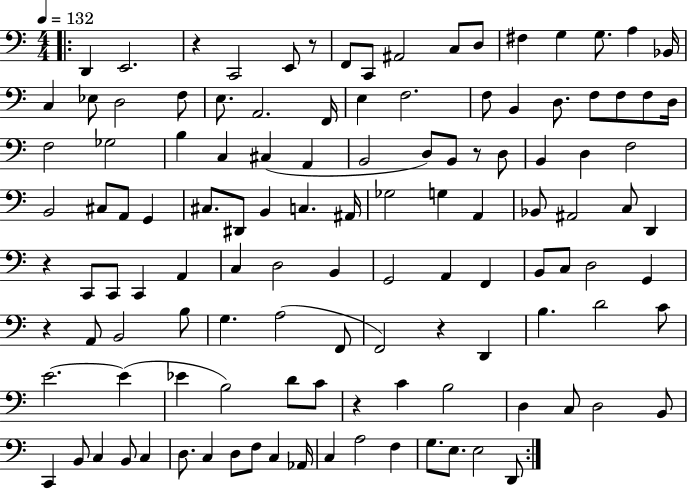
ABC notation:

X:1
T:
M:4/4
L:1/8
Q:1/4=132
K:C clef=bass
|: D,,2 E,,6 | z2 C,,4 E,, z | F,, C,, ^A,,4 C, D, | ^F,2 G,2 G,3/2 A,2 _B,,/2 |
C,2 _E, D,4 F, | E,3/2 A,,6 F,,/2 | E,2 F,6 | F, B,,2 D,3/2 F, F, F, D,/2 |
F,4 _G,4 | B,2 C,2 (^C,2 A,,2 | B,,4 D,) B,, z D, | B,,2 D,2 F,4 |
B,,4 ^C, A,, G,,2 | ^C,3/2 ^D,, B,,2 =C,3 ^A,,/2 | _G,4 =G,2 A,,2 | _B,, ^A,,4 C, D,,2 |
z2 C,, C,, C,,2 A,,2 | C,2 D,4 B,,2 | G,,4 A,,2 F,,2 | B,, C, D,4 G,,2 |
z2 A,, B,,4 B, | G,3 (A,4 F,, | F,,4) z2 D,,2 | B,3 D4 C |
E6- (E2 | _E2 B,4) D C | z2 C2 B,4 | D,2 C, D,4 B,, |
C,,2 B,, C,2 B,, C,2 | D,3/2 C,2 D, F, C,2 _A,,/2 | C,2 A,4 F,2 | G,3/2 E,3/2 E,4 D,, :|